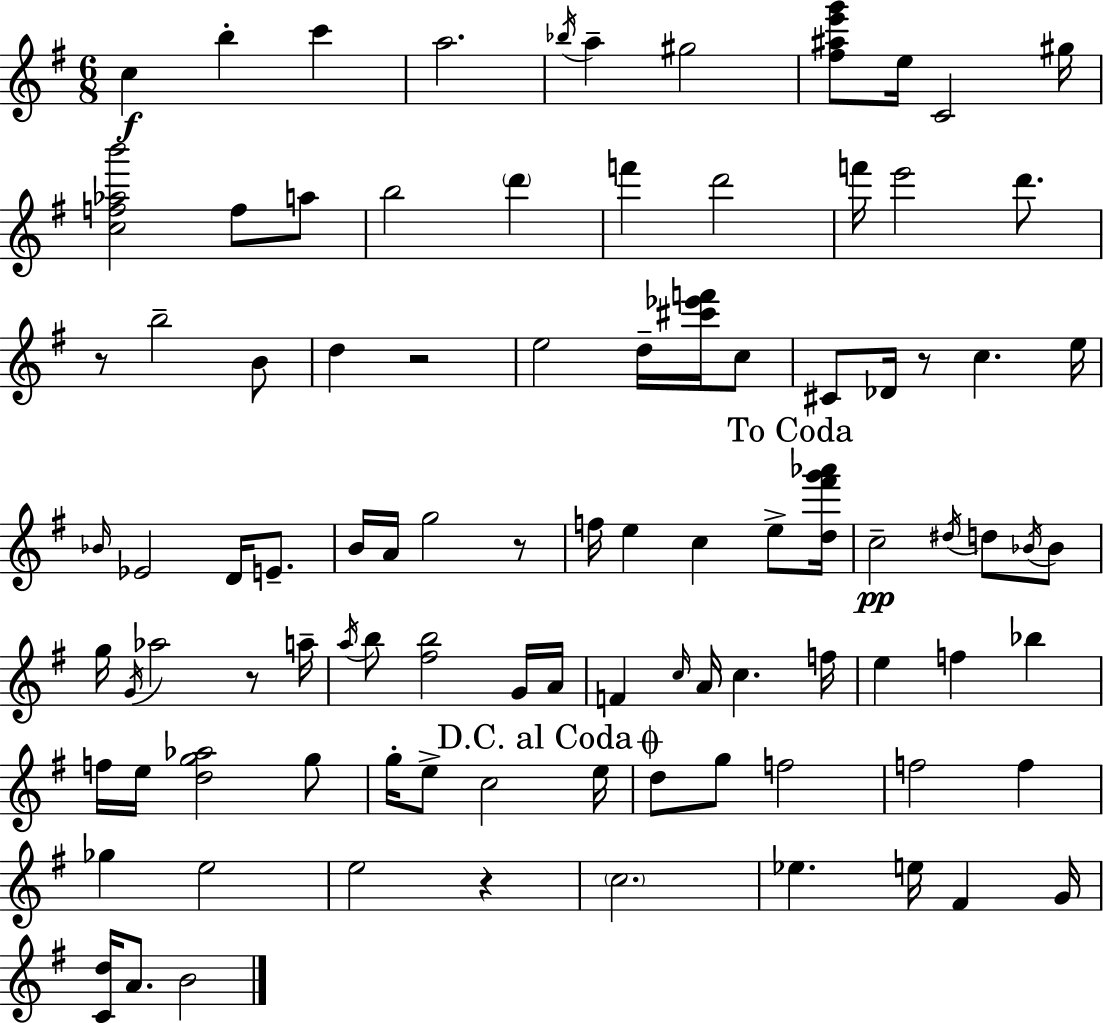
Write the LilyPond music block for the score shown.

{
  \clef treble
  \numericTimeSignature
  \time 6/8
  \key e \minor
  c''4\f b''4-. c'''4 | a''2. | \acciaccatura { bes''16 } a''4-- gis''2 | <fis'' ais'' e''' g'''>8 e''16 c'2 gis''16 | \break <c'' f'' aes'' b'''>2 f''8 a''8 | b''2 \parenthesize d'''4 | f'''4 d'''2 | f'''16 e'''2 d'''8. | \break r8 b''2-- b'8 | d''4 r2 | e''2 d''16-- <cis''' ees''' f'''>16 c''8 | cis'8 des'16 r8 c''4. e''16 | \break \grace { bes'16 } ees'2 d'16 e'8.-- | b'16 a'16 g''2 r8 | f''16 e''4 c''4 e''8-> <d'' fis''' g''' aes'''>16 | \once \override Score.RehearsalMark.break-visibility = #begin-of-line-invisible \once \override Score.RehearsalMark.self-alignment-X = #RIGHT \mark "To Coda" c''2--\pp \acciaccatura { dis''16 } d''8 \acciaccatura { bes'16 } bes'8 | \break g''16 \acciaccatura { g'16 } aes''2 r8 a''16-- | \acciaccatura { a''16 } b''8 <fis'' b''>2 g'16 a'16 | f'4 \grace { c''16 } a'16 c''4. f''16 | e''4 f''4 bes''4 | \break f''16 e''16 <d'' g'' aes''>2 g''8 | g''16-. e''8-> c''2 e''16 | \once \override Score.RehearsalMark.break-visibility = #begin-of-line-invisible \once \override Score.RehearsalMark.self-alignment-X = #RIGHT \mark "D.C. al Coda" <>^\markup { \musicglyph "scripts.coda" } d''8 g''8 f''2 | f''2 f''4 | \break ges''4 e''2 | e''2 r4 | \parenthesize c''2. | ees''4. e''16 fis'4 g'16 | \break <c' d''>16 a'8. b'2 | \bar "|."
}